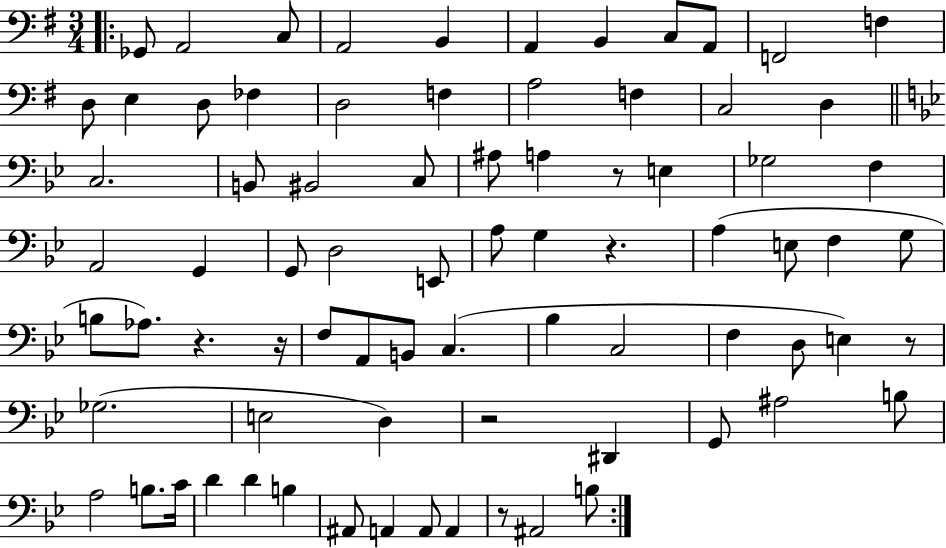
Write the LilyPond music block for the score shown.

{
  \clef bass
  \numericTimeSignature
  \time 3/4
  \key g \major
  \repeat volta 2 { \bar ".|:" ges,8 a,2 c8 | a,2 b,4 | a,4 b,4 c8 a,8 | f,2 f4 | \break d8 e4 d8 fes4 | d2 f4 | a2 f4 | c2 d4 | \break \bar "||" \break \key bes \major c2. | b,8 bis,2 c8 | ais8 a4 r8 e4 | ges2 f4 | \break a,2 g,4 | g,8 d2 e,8 | a8 g4 r4. | a4( e8 f4 g8 | \break b8 aes8.) r4. r16 | f8 a,8 b,8 c4.( | bes4 c2 | f4 d8 e4) r8 | \break ges2.( | e2 d4) | r2 dis,4 | g,8 ais2 b8 | \break a2 b8. c'16 | d'4 d'4 b4 | ais,8 a,4 a,8 a,4 | r8 ais,2 b8 | \break }
}